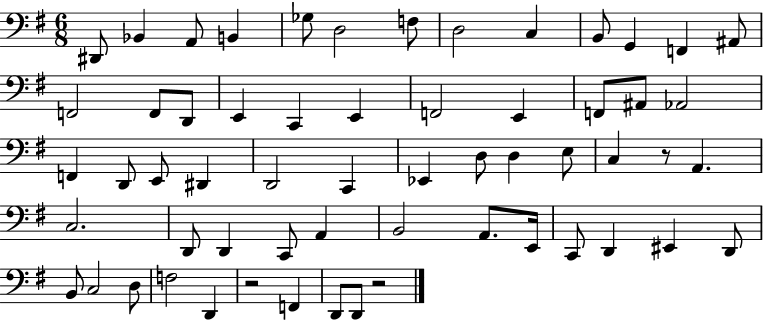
X:1
T:
M:6/8
L:1/8
K:G clef=bass
^D,, _B,,2 A,, =B,,2 | _G, D,4 =F, | D,4 C,2 | B,, G,,2 =F,,2 ^A,, |
=F,,4 =F,, D,, | E,,2 C,,2 E,,2 | =F,,4 E,,2 | =F,, ^A,, _A,,4 |
=F,,2 D,, E,, ^D,,2 | D,,4 C,,2 | _E,,2 D, D,2 =E, | C,2 z A,,3 |
C,6 | D,, D,,2 C,, A,,2 | B,,4 A,,3/2 E,,/2 | C,, D,,2 ^E,,2 D,, |
B,, C,4 D, | =F,4 D,,2 | z4 =F,,2 | D,, D,, z4 |]